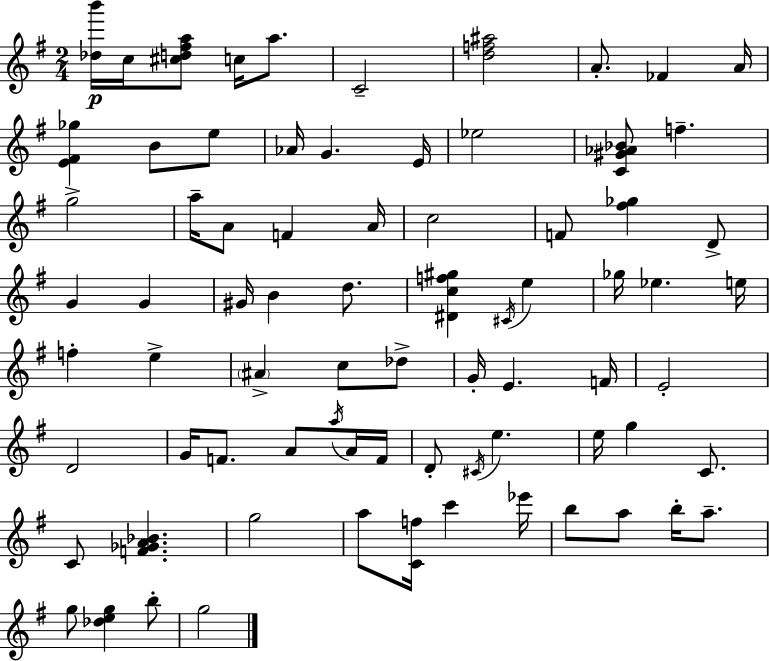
[Db5,B6]/s C5/s [C#5,D5,F#5,A5]/e C5/s A5/e. C4/h [D5,F5,A#5]/h A4/e. Fb4/q A4/s [E4,F#4,Gb5]/q B4/e E5/e Ab4/s G4/q. E4/s Eb5/h [C4,G#4,Ab4,Bb4]/e F5/q. G5/h A5/s A4/e F4/q A4/s C5/h F4/e [F#5,Gb5]/q D4/e G4/q G4/q G#4/s B4/q D5/e. [D#4,C5,F5,G#5]/q {C#4/s} E5/q Gb5/s Eb5/q. E5/s F5/q E5/q A#4/q C5/e Db5/e G4/s E4/q. F4/s E4/h D4/h G4/s F4/e. A4/e {A5/s} A4/s F4/s D4/e {C#4/s} E5/q. E5/s G5/q C4/e. C4/e [F4,Gb4,A4,Bb4]/q. G5/h A5/e [C4,F5]/s C6/q Eb6/s B5/e A5/e B5/s A5/e. G5/e [Db5,E5,G5]/q B5/e G5/h